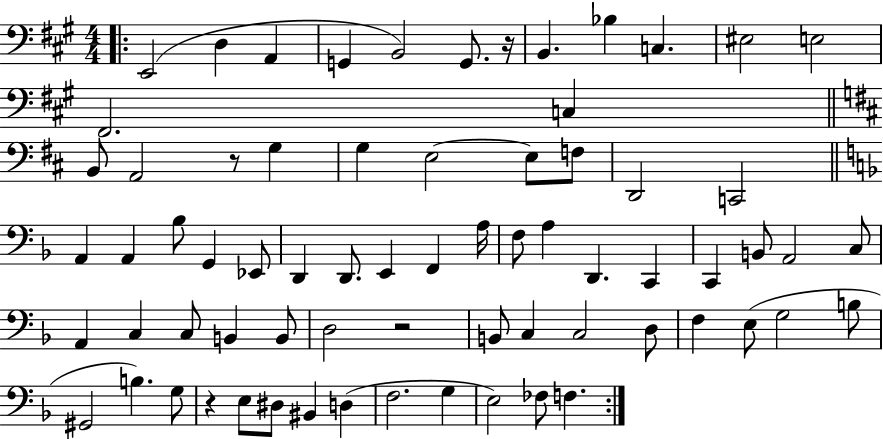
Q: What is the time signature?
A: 4/4